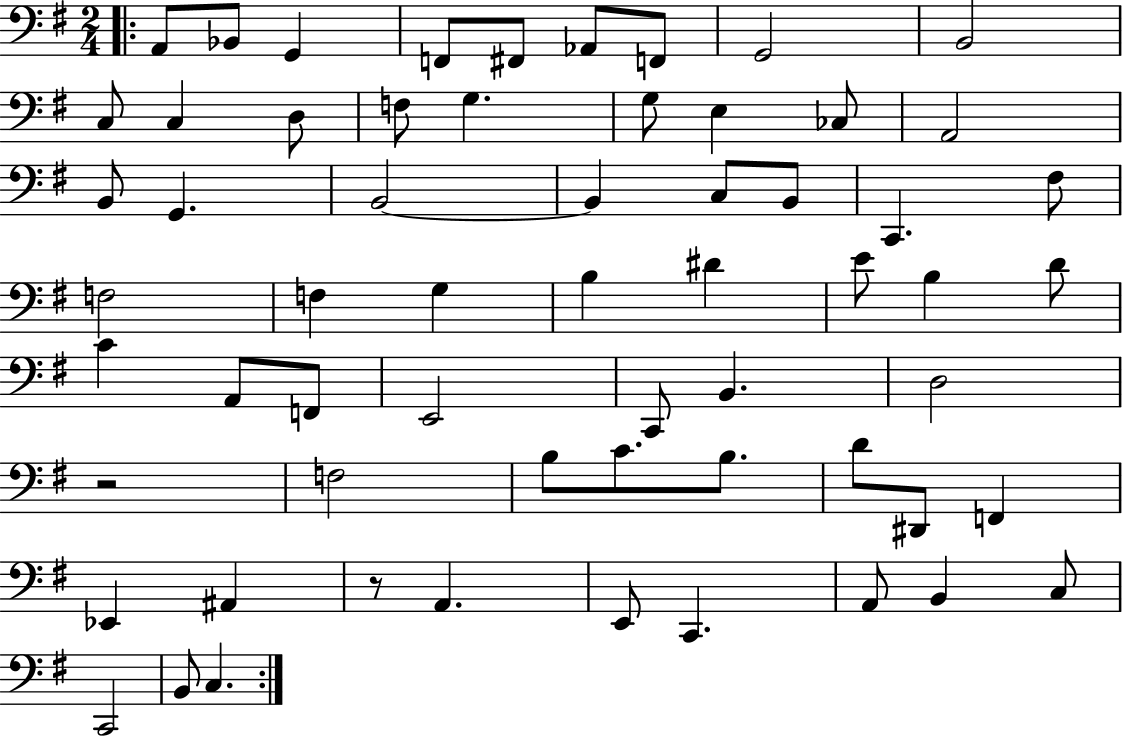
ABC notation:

X:1
T:
M:2/4
L:1/8
K:G clef=bass
|: A,, _B,, G,,2 | =F,, ^F,, _A,, =F,, | G,,4 | B,,4 |
C, C,2 D, | =F, G,3 | G, E,2 _C, | A,,4 |
B,, G,,3 | B,,4- | B,,2 C, B,, | C,,3 F, |
=F,4 | =F,2 G,2 | B,2 ^D2 | E B,2 D |
C2 A,, =F,, | E,,4 | C,, B,,3 | D,4 |
z4 | =F,4 | B, C3/2 B,3/2 | D ^D,, =F,,2 |
_E,,2 ^A,,2 | z A,,3 | E,, C,,3 | A,, B,,2 C, |
C,,4 | B,, C,3 :|